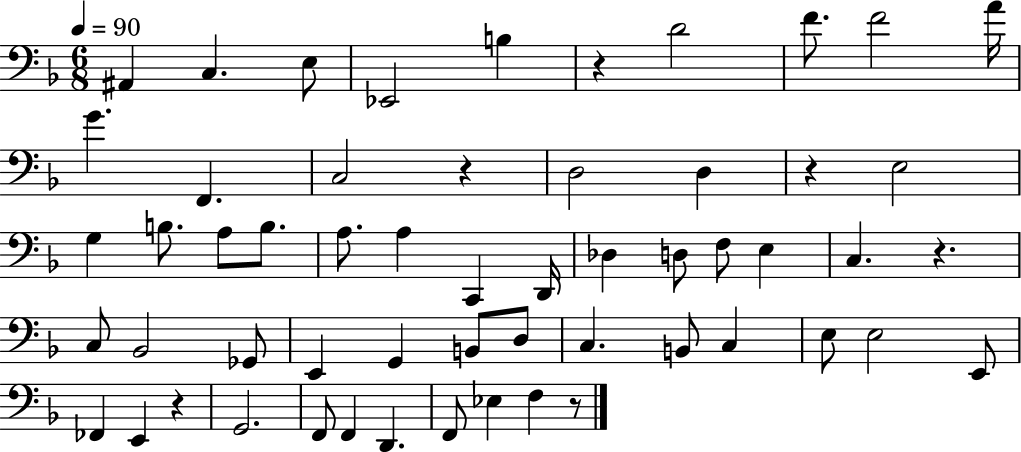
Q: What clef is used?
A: bass